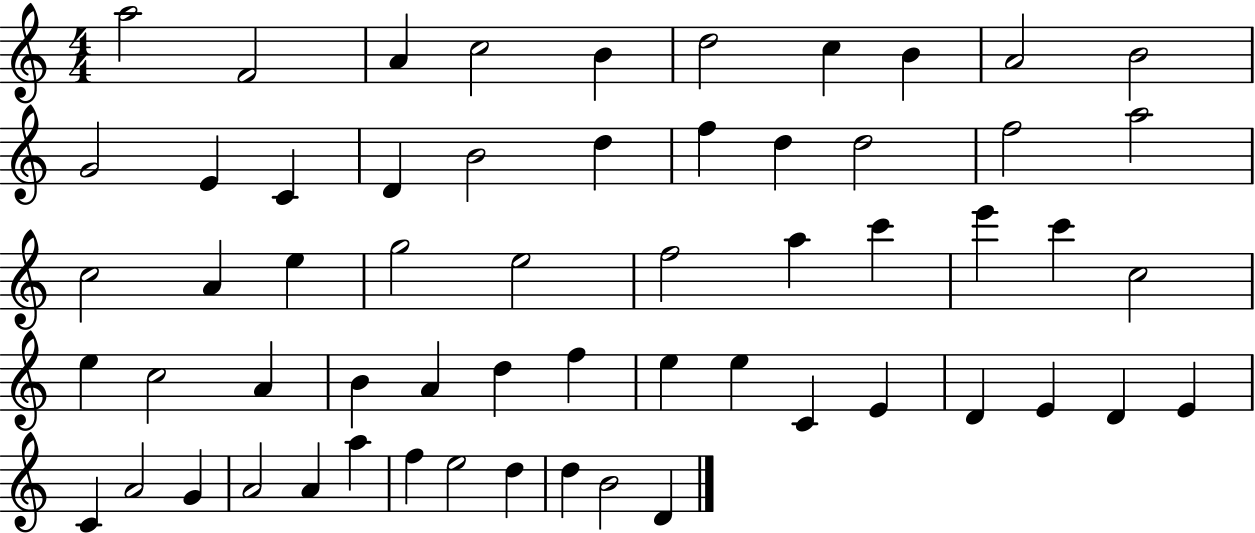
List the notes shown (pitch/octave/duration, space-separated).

A5/h F4/h A4/q C5/h B4/q D5/h C5/q B4/q A4/h B4/h G4/h E4/q C4/q D4/q B4/h D5/q F5/q D5/q D5/h F5/h A5/h C5/h A4/q E5/q G5/h E5/h F5/h A5/q C6/q E6/q C6/q C5/h E5/q C5/h A4/q B4/q A4/q D5/q F5/q E5/q E5/q C4/q E4/q D4/q E4/q D4/q E4/q C4/q A4/h G4/q A4/h A4/q A5/q F5/q E5/h D5/q D5/q B4/h D4/q